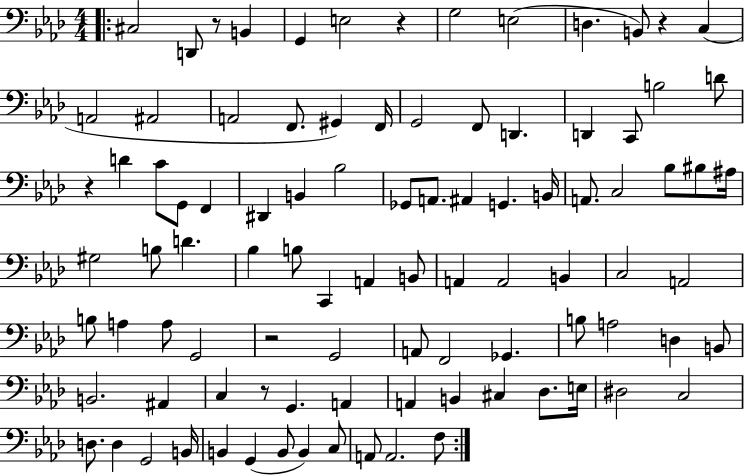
C#3/h D2/e R/e B2/q G2/q E3/h R/q G3/h E3/h D3/q. B2/e R/q C3/q A2/h A#2/h A2/h F2/e. G#2/q F2/s G2/h F2/e D2/q. D2/q C2/e B3/h D4/e R/q D4/q C4/e G2/e F2/q D#2/q B2/q Bb3/h Gb2/e A2/e. A#2/q G2/q. B2/s A2/e. C3/h Bb3/e B#3/e A#3/s G#3/h B3/e D4/q. Bb3/q B3/e C2/q A2/q B2/e A2/q A2/h B2/q C3/h A2/h B3/e A3/q A3/e G2/h R/h G2/h A2/e F2/h Gb2/q. B3/e A3/h D3/q B2/e B2/h. A#2/q C3/q R/e G2/q. A2/q A2/q B2/q C#3/q Db3/e. E3/s D#3/h C3/h D3/e. D3/q G2/h B2/s B2/q G2/q B2/e B2/q C3/e A2/e A2/h. F3/e